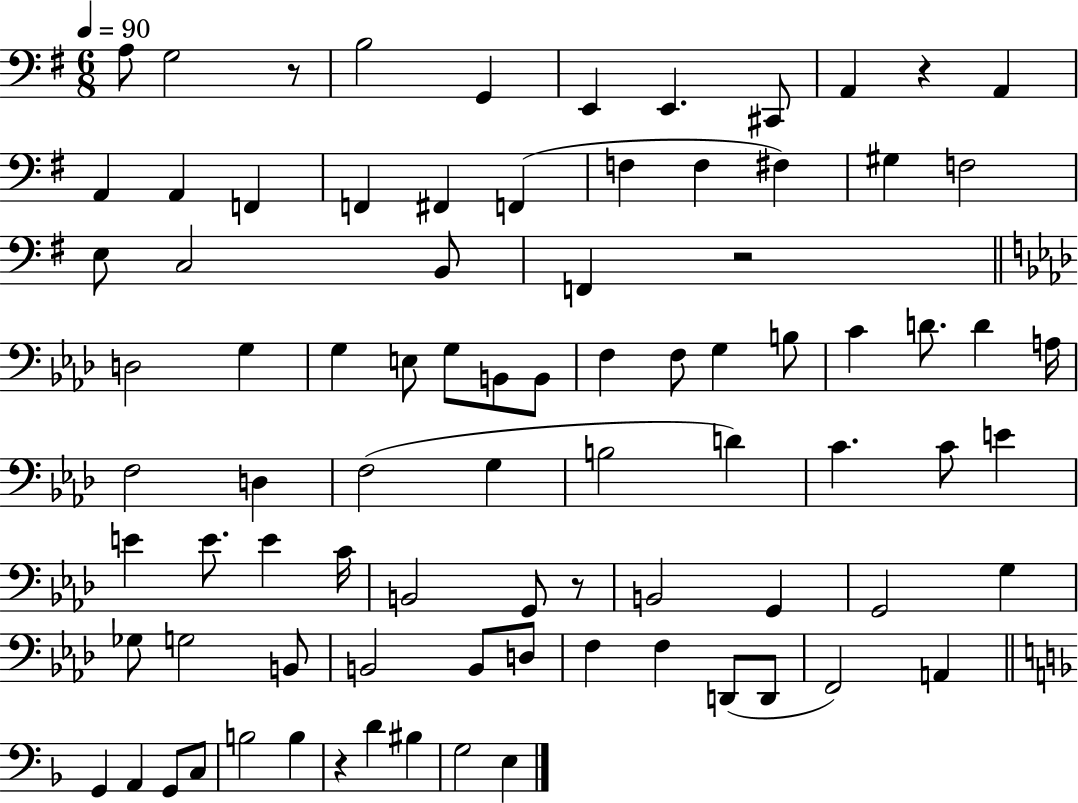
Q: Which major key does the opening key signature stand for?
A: G major